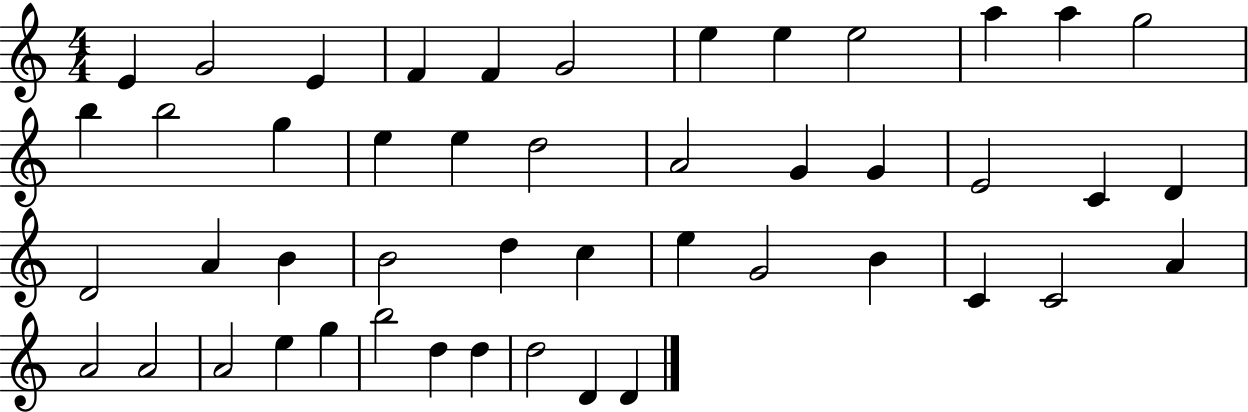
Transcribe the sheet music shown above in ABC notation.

X:1
T:
M:4/4
L:1/8
K:C
E2 G4 E2 | F2 F2 G4 | e2 e2 e4 | a2 a2 g4 |
b2 b4 g2 | e2 e2 d4 | A4 G2 G2 | E4 C2 D2 |
D4 A2 B2 | B4 d2 c2 | e2 G4 B2 | C2 C4 A2 |
A4 A4 | A4 e2 g2 | b4 d2 d2 | d4 D2 D2 |]